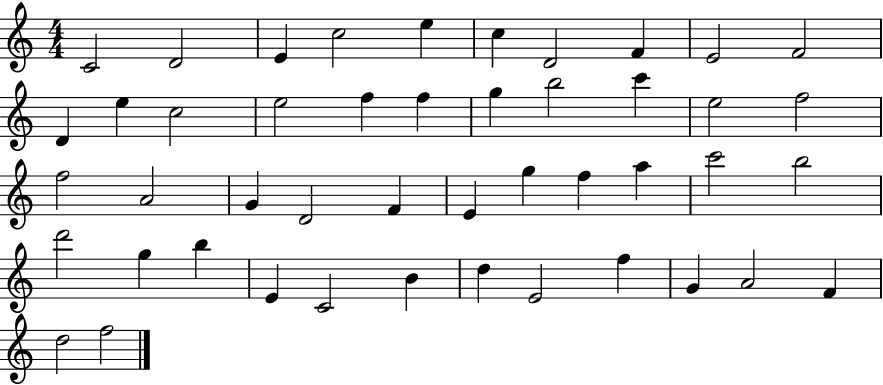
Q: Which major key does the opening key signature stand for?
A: C major